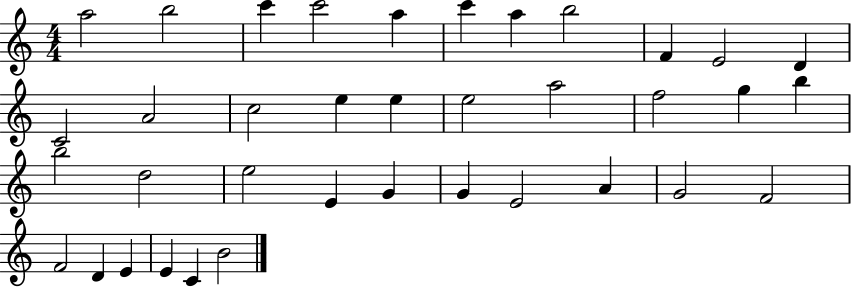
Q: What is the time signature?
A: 4/4